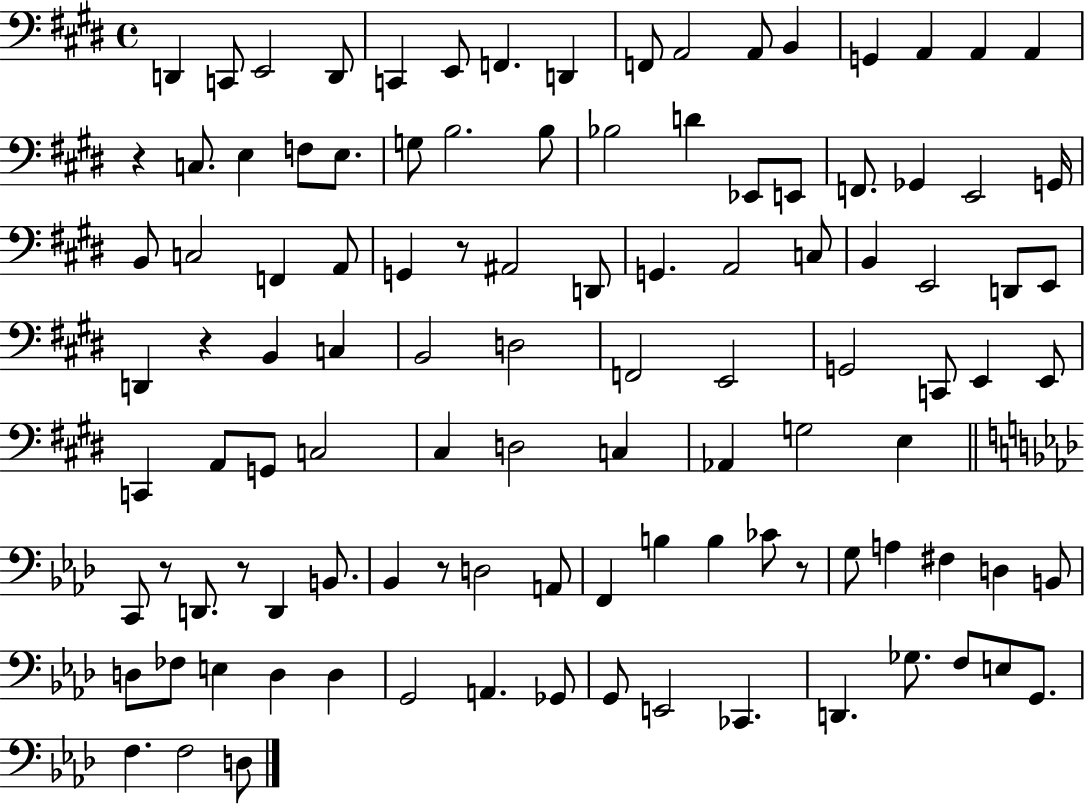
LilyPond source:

{
  \clef bass
  \time 4/4
  \defaultTimeSignature
  \key e \major
  d,4 c,8 e,2 d,8 | c,4 e,8 f,4. d,4 | f,8 a,2 a,8 b,4 | g,4 a,4 a,4 a,4 | \break r4 c8. e4 f8 e8. | g8 b2. b8 | bes2 d'4 ees,8 e,8 | f,8. ges,4 e,2 g,16 | \break b,8 c2 f,4 a,8 | g,4 r8 ais,2 d,8 | g,4. a,2 c8 | b,4 e,2 d,8 e,8 | \break d,4 r4 b,4 c4 | b,2 d2 | f,2 e,2 | g,2 c,8 e,4 e,8 | \break c,4 a,8 g,8 c2 | cis4 d2 c4 | aes,4 g2 e4 | \bar "||" \break \key aes \major c,8 r8 d,8. r8 d,4 b,8. | bes,4 r8 d2 a,8 | f,4 b4 b4 ces'8 r8 | g8 a4 fis4 d4 b,8 | \break d8 fes8 e4 d4 d4 | g,2 a,4. ges,8 | g,8 e,2 ces,4. | d,4. ges8. f8 e8 g,8. | \break f4. f2 d8 | \bar "|."
}